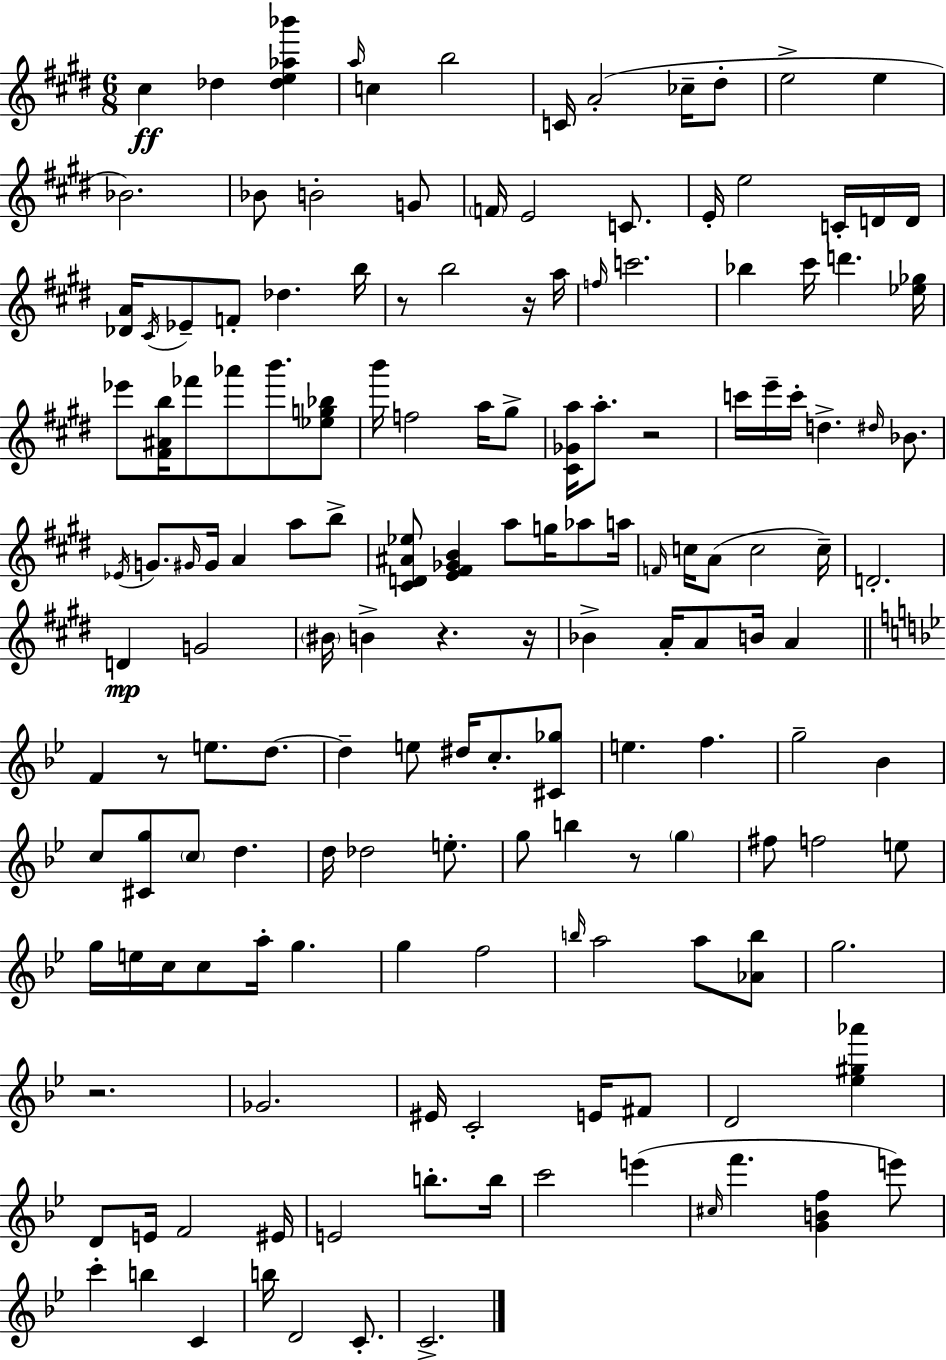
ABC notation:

X:1
T:
M:6/8
L:1/8
K:E
!ff!c2 _d2 [_de_a_b']2 | {a/2} =c2 b4 | =C/2 (.A4 !tenuto!_c/2 .d | !accent!e4 e2 |
_B6) | _B .=B4 =G | =F/2 E4 =C3/2 | .E/2 e4 .=C/2 =D/2 =D/2 |
[_DA]/2 {/C/2} !tenuto!_E .=F _d3 b/2 | z b4 z/2 a/2 | {=f/2} =c'6 | _b2 c'/2 =d'3 [_e_g]/2 |
_e' [F^Ab]/2 _f' _a' b'3/2 [_e=g_b] | b'/2 =f4 a/2 !accent!g | [C_Ga]/2 .a3/2 z4 | =c'/2 !tenuto!e'/2 .=c'/2 !accent!=d3 {^d/2} _B3/2 |
{/_E/2} =G3/2 {^G/2} ^G/2 A2 a !accent!b | [C=D^A_e] [=EF_GB]2 =a =g/2 _a =a/2 | {=F/2} =c/2 (A =c4 !tenuto!=c/2) | .=D6 |
!mp!=D2 =G4 | ^B/2 !accent!=B2 z3 z/2 | !accent!_B2 .A/2 A =B/2 A2 ||
K:Bb
F2 z =e3/2 d3/2- | !tenuto!d2 =e ^d/2 .c3/2 [^C_g] | =e3 f3 | !tenuto!g4 B2 |
c [^Cg] =c d3 | d/2 _d4 .=e3/2 | g =b2 z g2 | ^f =f4 =e |
g/2 =e/2 c/2 c .a/2 g3 | g2 f4 | {=b/2} a4 a [_A=b] | g6 |
z6 | _G6 | ^E/2 .C4 =E/2 ^F | D4 [e^g_a']2 |
D =E/2 F4 ^E/2 | =E4 .=b3/2 =b/2 | c'4 (=e'2 | {^c/2} f'3 [G=Bf]2 =e') |
.c'2 =b2 C2 | =b/2 D4 .C3/2 | !accent!C6 |]